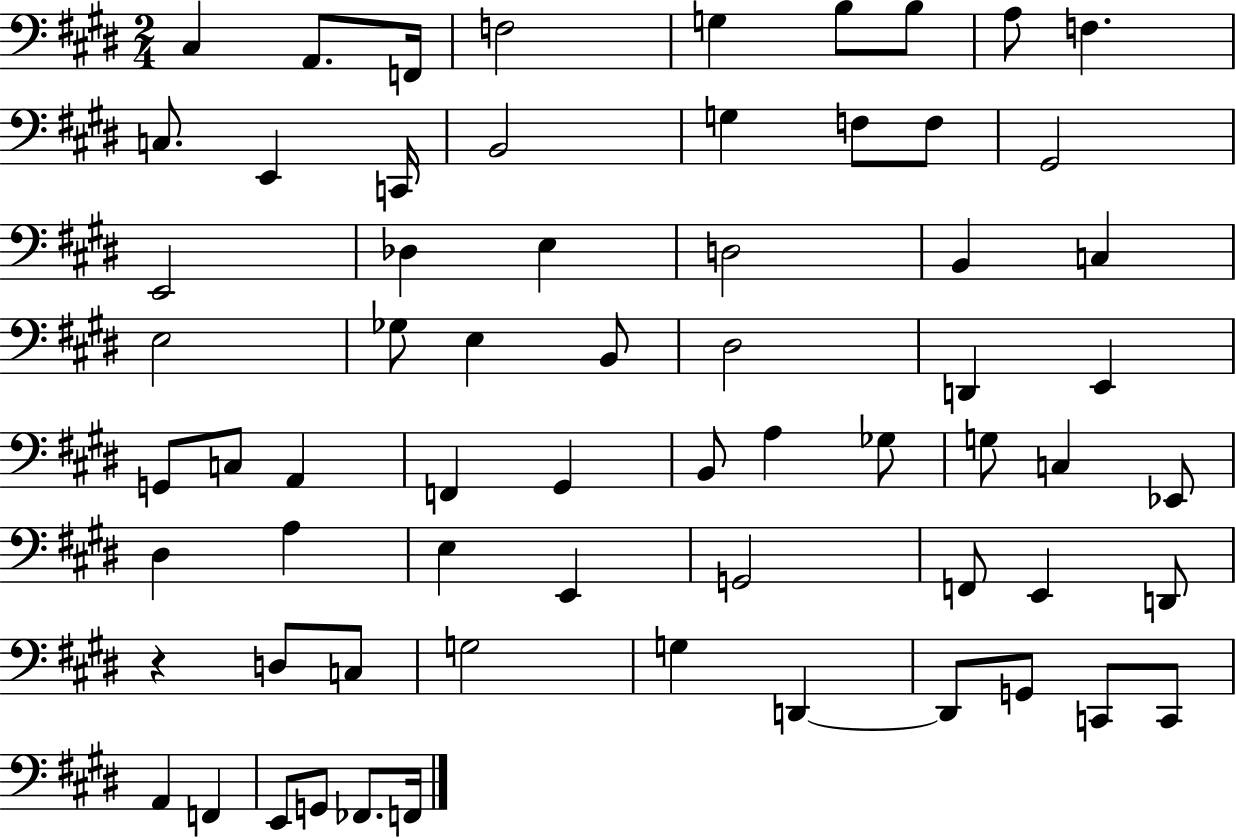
X:1
T:
M:2/4
L:1/8
K:E clef=bass
C,2 A,,3/2 =F,,/2 | =F,4 | =G,2 B, B, | A, =F,3 |
=C,3/2 E,,2 =C,,/2 | B,,4 | =G,2 =F, =F, | G,,4 |
E,,4 | _D,2 E,2 | =D,4 | B,,2 =C,2 |
E,4 | _G, E,2 B,, | D,4 | =D,,2 E,,2 |
=G,, =C, A,,2 | =F,,2 G,,2 | B,, A,2 _G, | =G, =C,2 _E,, |
D,2 A,2 | E,2 E,,2 | =G,,4 | =F,, E,,2 =D,, |
z2 =D, =C, | =G,4 | =G,2 =D,,2- | =D,, =G,, =C,, =C,, |
A,,2 =F,,2 | E,, =G,, _F,,3/2 =F,,/2 |]